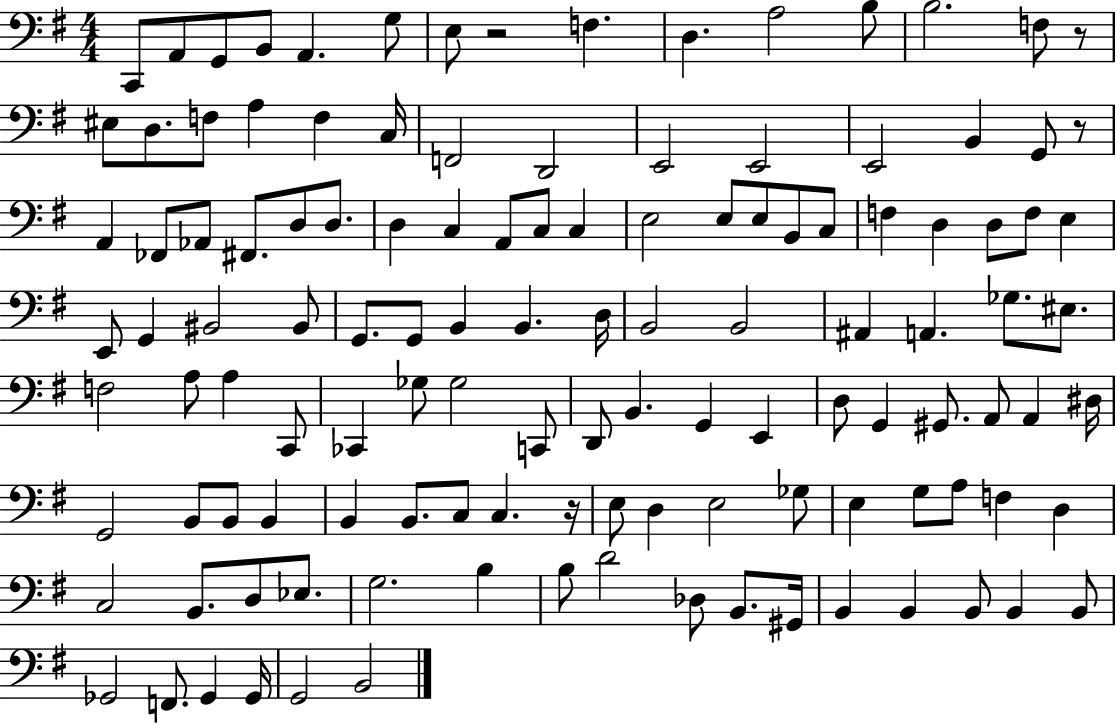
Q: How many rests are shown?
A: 4